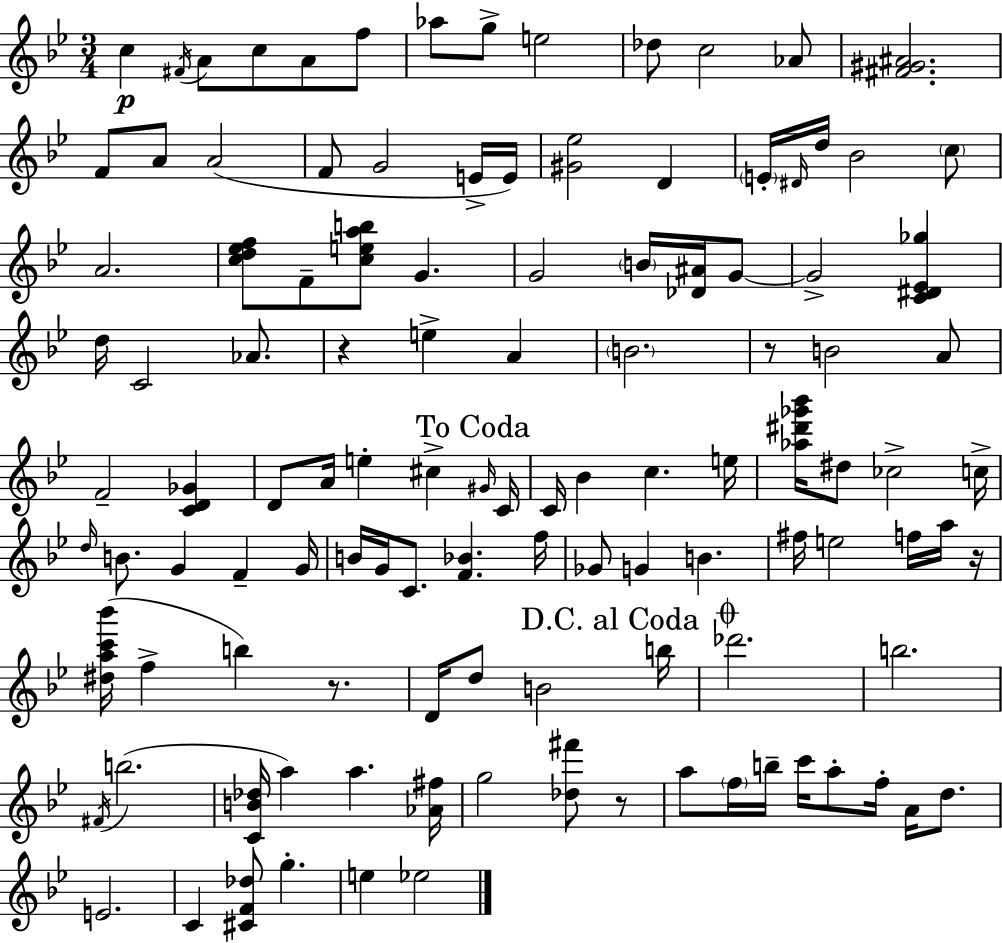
C5/q {F#4/s} A4/e C5/e A4/e F5/e Ab5/e G5/e E5/h Db5/e C5/h Ab4/e [F#4,G#4,A#4]/h. F4/e A4/e A4/h F4/e G4/h E4/s E4/s [G#4,Eb5]/h D4/q E4/s {D#4/s} D5/s Bb4/h C5/e A4/h. [C5,D5,Eb5,F5]/e F4/e [C5,E5,A5,B5]/e G4/q. G4/h B4/s [Db4,A#4]/s G4/e G4/h [C4,D#4,Eb4,Gb5]/q D5/s C4/h Ab4/e. R/q E5/q A4/q B4/h. R/e B4/h A4/e F4/h [C4,D4,Gb4]/q D4/e A4/s E5/q C#5/q {G#4/s} C4/s C4/s Bb4/q C5/q. E5/s [Ab5,D#6,Gb6,Bb6]/s D#5/e Cb5/h C5/s {D5/s} B4/e. G4/q F4/q G4/s B4/s G4/s C4/e. [F4,Bb4]/q. F5/s Gb4/e G4/q B4/q. F#5/s E5/h F5/s A5/s R/s [D#5,A5,C6,Bb6]/s F5/q B5/q R/e. D4/s D5/e B4/h B5/s Db6/h. B5/h. {F#4/s} B5/h. [C4,B4,Db5]/s A5/q A5/q. [Ab4,F#5]/s G5/h [Db5,F#6]/e R/e A5/e F5/s B5/s C6/s A5/e F5/s A4/s D5/e. E4/h. C4/q [C#4,F4,Db5]/e G5/q. E5/q Eb5/h